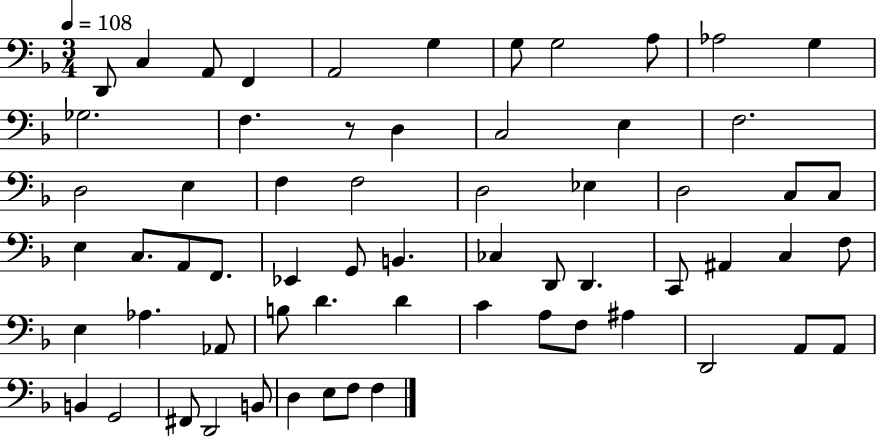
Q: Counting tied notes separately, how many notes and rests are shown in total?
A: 63